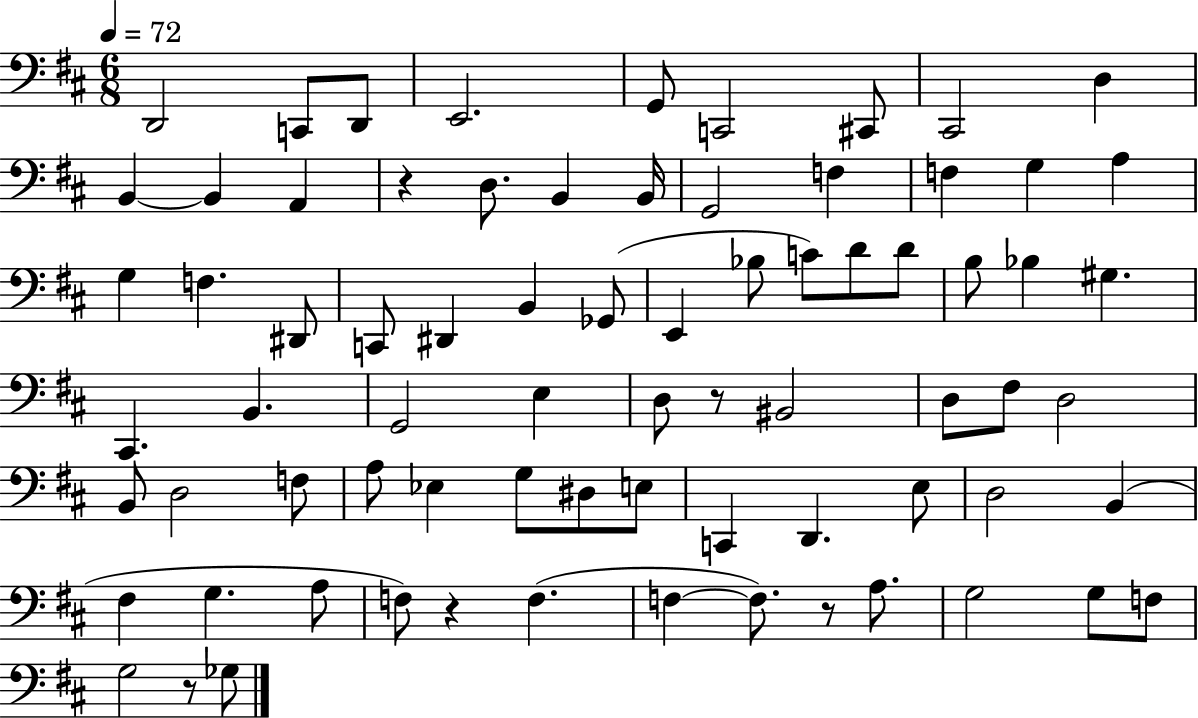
{
  \clef bass
  \numericTimeSignature
  \time 6/8
  \key d \major
  \tempo 4 = 72
  d,2 c,8 d,8 | e,2. | g,8 c,2 cis,8 | cis,2 d4 | \break b,4~ b,4 a,4 | r4 d8. b,4 b,16 | g,2 f4 | f4 g4 a4 | \break g4 f4. dis,8 | c,8 dis,4 b,4 ges,8( | e,4 bes8 c'8) d'8 d'8 | b8 bes4 gis4. | \break cis,4. b,4. | g,2 e4 | d8 r8 bis,2 | d8 fis8 d2 | \break b,8 d2 f8 | a8 ees4 g8 dis8 e8 | c,4 d,4. e8 | d2 b,4( | \break fis4 g4. a8 | f8) r4 f4.( | f4~ f8.) r8 a8. | g2 g8 f8 | \break g2 r8 ges8 | \bar "|."
}